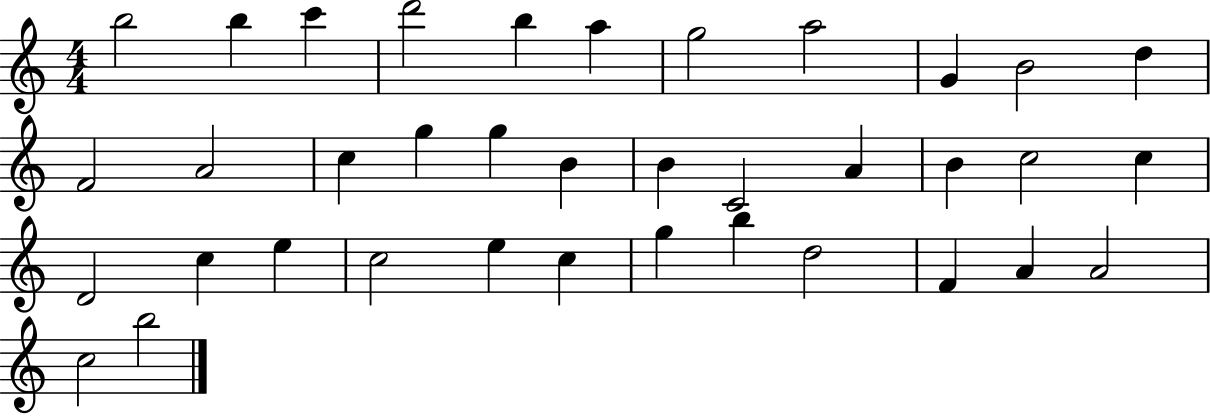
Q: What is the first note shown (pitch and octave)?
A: B5